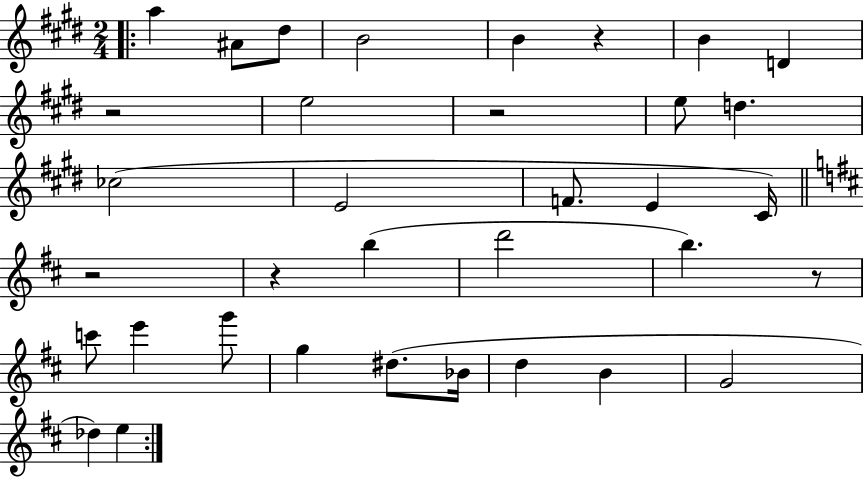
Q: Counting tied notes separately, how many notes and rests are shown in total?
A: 35